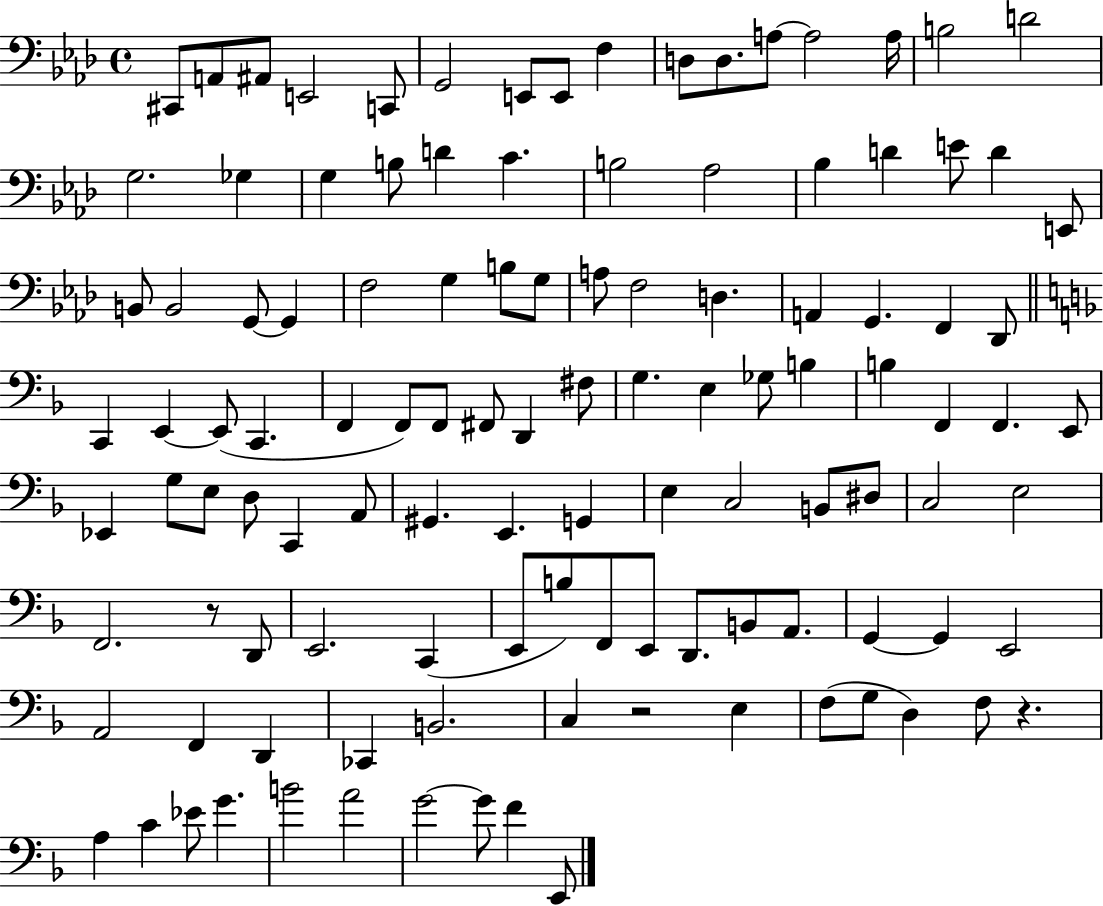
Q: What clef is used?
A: bass